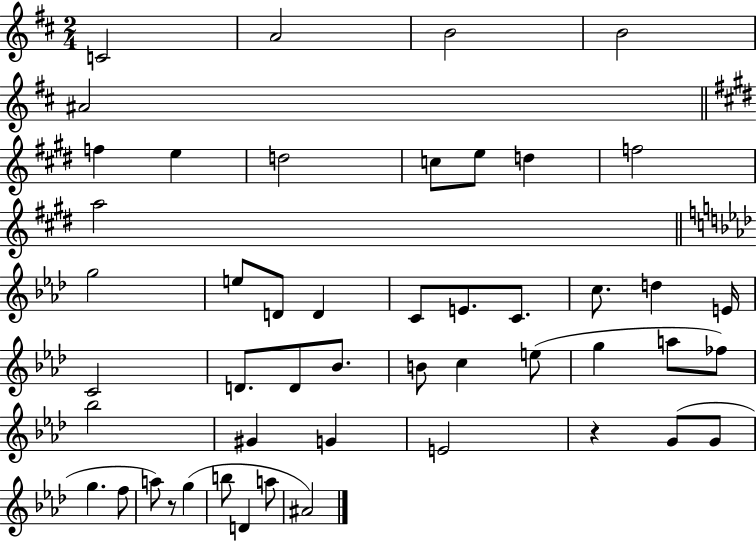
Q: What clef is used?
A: treble